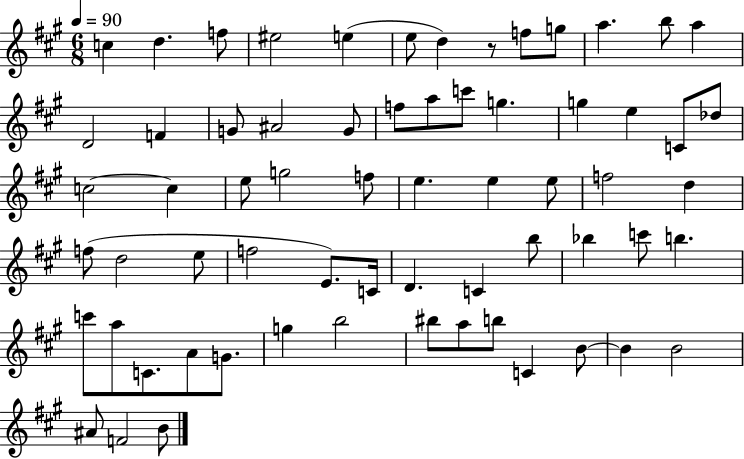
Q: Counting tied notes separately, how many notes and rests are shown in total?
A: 65